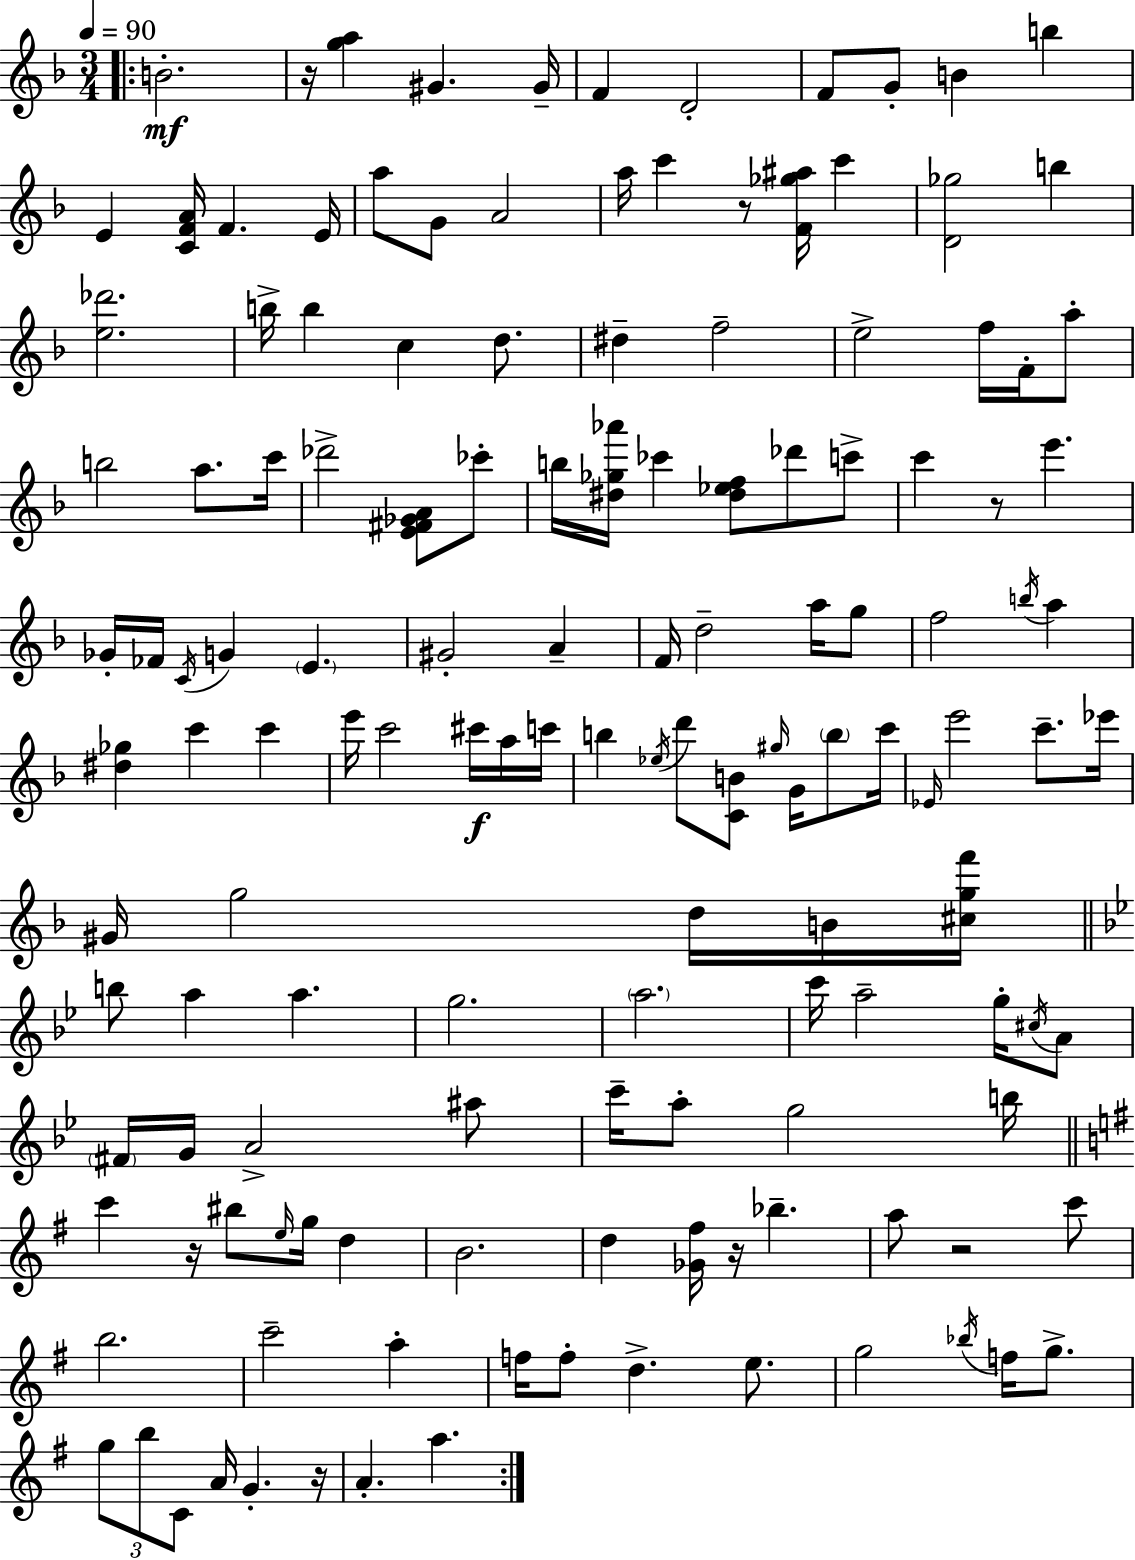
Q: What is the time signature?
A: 3/4